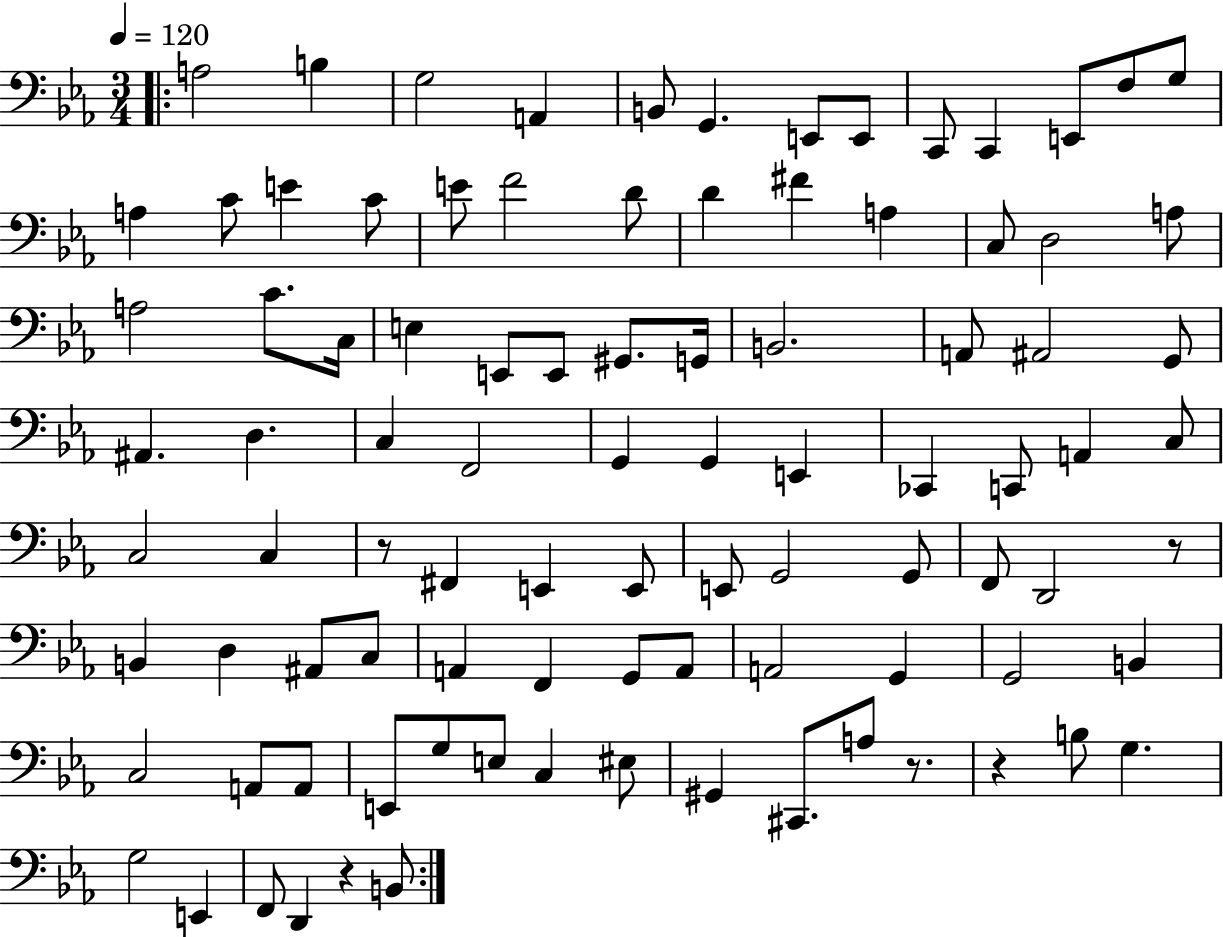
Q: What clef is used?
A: bass